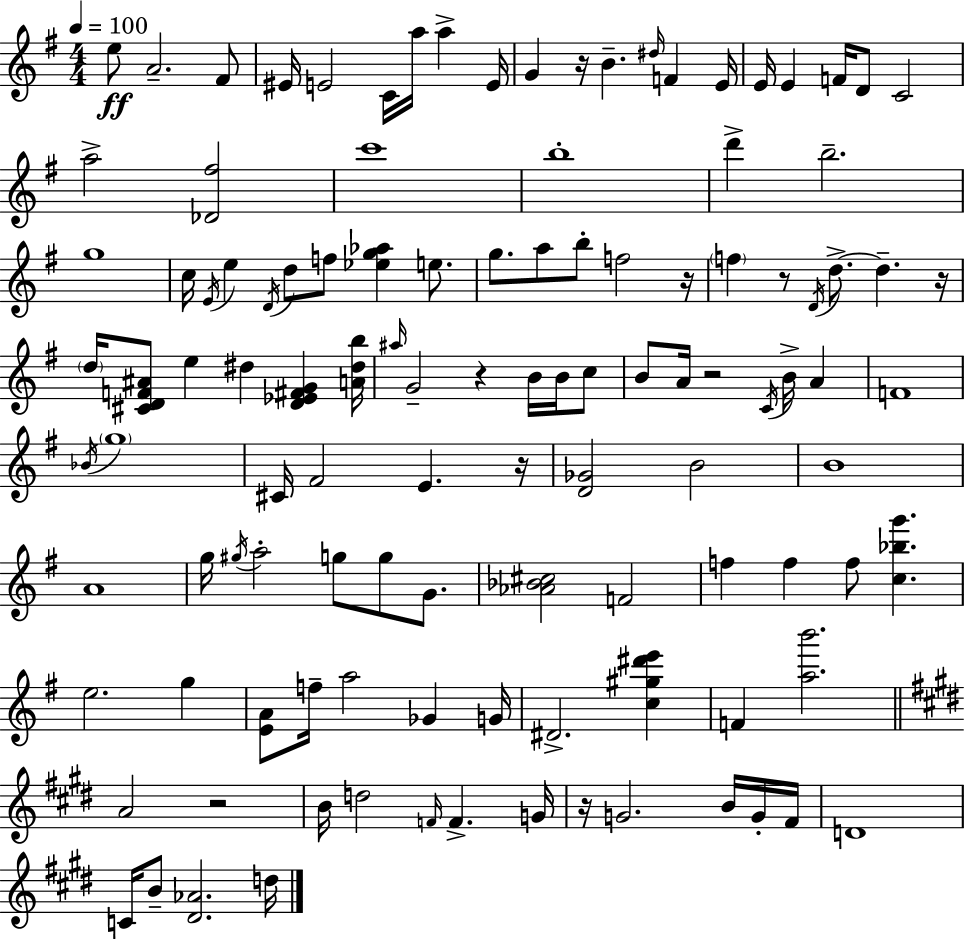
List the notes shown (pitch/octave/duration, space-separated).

E5/e A4/h. F#4/e E#4/s E4/h C4/s A5/s A5/q E4/s G4/q R/s B4/q. {D#5/s} F4/q E4/s E4/s E4/q F4/s D4/e C4/h A5/h [Db4,F#5]/h C6/w B5/w D6/q B5/h. G5/w C5/s {E4/s} E5/q {D4/s} D5/e F5/e [Eb5,G5,Ab5]/q E5/e. G5/e. A5/e B5/e F5/h R/s F5/q R/e {D4/s} D5/e. D5/q. R/s D5/s [C#4,D4,F4,A#4]/e E5/q D#5/q [D4,Eb4,F#4,G4]/q [A4,D#5,B5]/s {A#5/s} G4/h R/q B4/s B4/s C5/e B4/e A4/s R/h {C4/s} B4/s A4/q F4/w {Bb4/s} G5/w C#4/s F#4/h E4/q. R/s [D4,Gb4]/h B4/h B4/w A4/w G5/s {G#5/s} A5/h G5/e G5/e G4/e. [Ab4,Bb4,C#5]/h F4/h F5/q F5/q F5/e [C5,Bb5,G6]/q. E5/h. G5/q [E4,A4]/e F5/s A5/h Gb4/q G4/s D#4/h. [C5,G#5,D#6,E6]/q F4/q [A5,B6]/h. A4/h R/h B4/s D5/h {F4/s} F4/q. G4/s R/s G4/h. B4/s G4/s F#4/s D4/w C4/s B4/e [D#4,Ab4]/h. D5/s